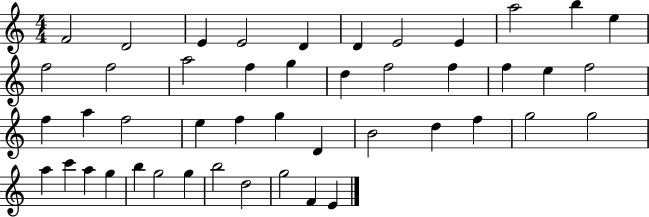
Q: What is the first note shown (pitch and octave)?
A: F4